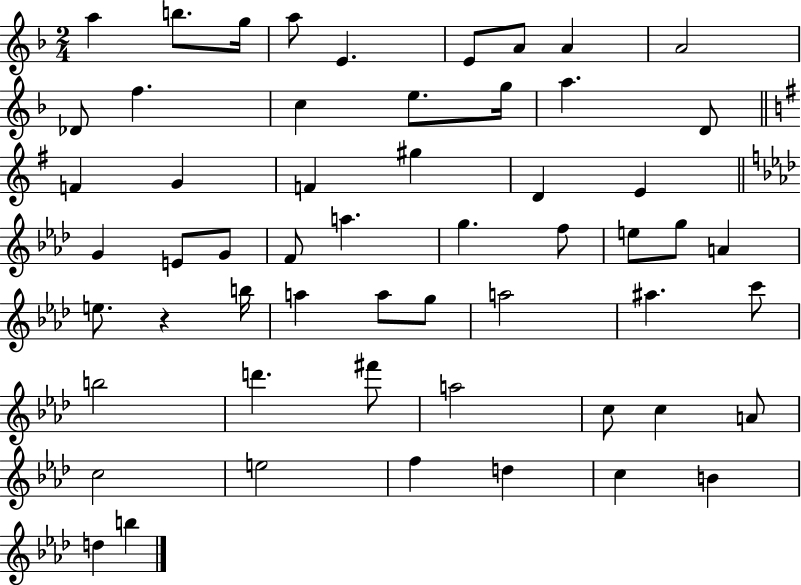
X:1
T:
M:2/4
L:1/8
K:F
a2 =b3/2 g/2 | a E3 | E A A2 | A4 |
_D f3 | c2 e3/2 g/2 | a3 D ||
K:G
=F2 G2 | =F2 ^g2 | D2 E2 ||
K:Ab
G2 =E G | F =a3 | g3 f | =e g =A2 |
=e3/2 z2 =b/2 | =a2 =a g | =a4 | ^a3 c' |
=b4 | =d'3 ^f' | =a4 | c c2 =A |
c4 | =e4 | f2 =d2 | c2 =B2 |
=d2 =b2 |]